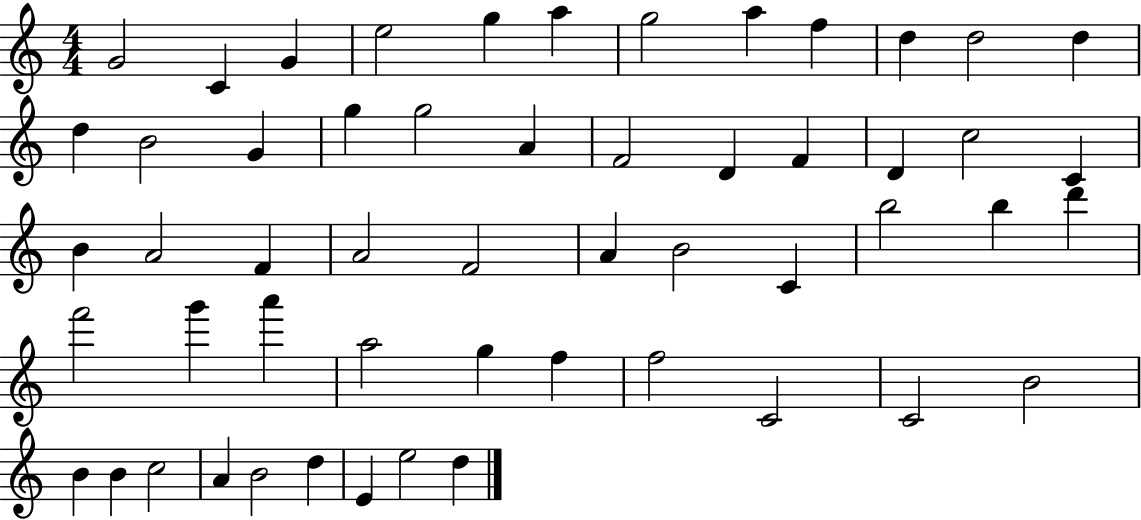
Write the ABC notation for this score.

X:1
T:
M:4/4
L:1/8
K:C
G4 C2 G2 | e4 g2 a2 | g4 a2 f2 | d2 d4 d2 |
d2 B4 G2 | g2 g4 A2 | F4 D2 F2 | D2 c4 C2 |
B2 A4 F2 | A4 F4 | A2 B4 C2 | b4 b2 d'2 |
f'4 g'2 a'2 | a4 g2 f2 | f4 C4 | C4 B4 |
B2 B2 c4 | A2 B4 d2 | E2 e4 d2 |]